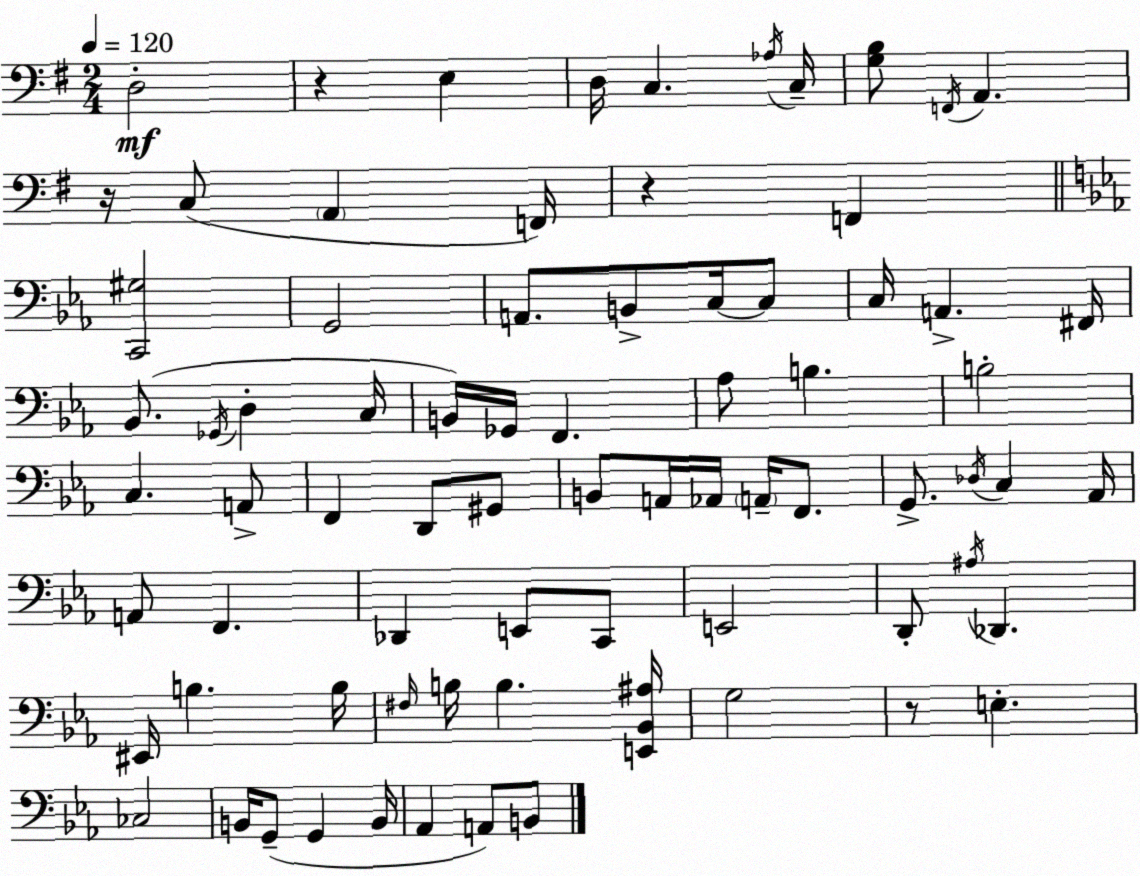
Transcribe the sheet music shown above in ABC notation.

X:1
T:
M:2/4
L:1/8
Q:1/4=120
K:Em clef=bass
!mf!.D,4 | z2 E,2 | D,/2 C,3 {/_A,/2} !tenuto!C,/2 | [G,B,] {/=F,,/2} A,,3 |
z/2 (C, A,,2 =F,,/2) | z2 =F,,2 ||
K:Eb clef=bass
[C,,^G,]4 | G,,4 | =A,,3/2 !accent!=B,, C,/2- C, | C,/2 !accent!=A,,3 ^F,,/2 |
(B,,3/2 {/_G,,/2} .D,2 C,/2 | =B,,/2) _G,,/2 F,,3 | A, =B,3 | .=B,4 |
C,3 !accent!=A,, | F,,2 D,, ^G,, | =B,, =A,,/2 _A,,/2 !tenuto!=A,,/2 F,,3/2 | !accent!G,,3/2 {/_D,/2} C,2 A,,/2 |
=A,, F,,3 | _D,,2 =E,, C,, | =E,,4 | .D,, {/^A,/2} _D,,3 |
^E,,/2 =B,3 =B,/2 | {^F,/2} =B,/2 =B,3 [=E,,_B,,^A,]/2 | G,4 | z .=E,3 |
_C,4 | =B,,/2 (!tenuto!G,, G,,2 =B,,/2 | A,,2 =A,,) =B,, |]